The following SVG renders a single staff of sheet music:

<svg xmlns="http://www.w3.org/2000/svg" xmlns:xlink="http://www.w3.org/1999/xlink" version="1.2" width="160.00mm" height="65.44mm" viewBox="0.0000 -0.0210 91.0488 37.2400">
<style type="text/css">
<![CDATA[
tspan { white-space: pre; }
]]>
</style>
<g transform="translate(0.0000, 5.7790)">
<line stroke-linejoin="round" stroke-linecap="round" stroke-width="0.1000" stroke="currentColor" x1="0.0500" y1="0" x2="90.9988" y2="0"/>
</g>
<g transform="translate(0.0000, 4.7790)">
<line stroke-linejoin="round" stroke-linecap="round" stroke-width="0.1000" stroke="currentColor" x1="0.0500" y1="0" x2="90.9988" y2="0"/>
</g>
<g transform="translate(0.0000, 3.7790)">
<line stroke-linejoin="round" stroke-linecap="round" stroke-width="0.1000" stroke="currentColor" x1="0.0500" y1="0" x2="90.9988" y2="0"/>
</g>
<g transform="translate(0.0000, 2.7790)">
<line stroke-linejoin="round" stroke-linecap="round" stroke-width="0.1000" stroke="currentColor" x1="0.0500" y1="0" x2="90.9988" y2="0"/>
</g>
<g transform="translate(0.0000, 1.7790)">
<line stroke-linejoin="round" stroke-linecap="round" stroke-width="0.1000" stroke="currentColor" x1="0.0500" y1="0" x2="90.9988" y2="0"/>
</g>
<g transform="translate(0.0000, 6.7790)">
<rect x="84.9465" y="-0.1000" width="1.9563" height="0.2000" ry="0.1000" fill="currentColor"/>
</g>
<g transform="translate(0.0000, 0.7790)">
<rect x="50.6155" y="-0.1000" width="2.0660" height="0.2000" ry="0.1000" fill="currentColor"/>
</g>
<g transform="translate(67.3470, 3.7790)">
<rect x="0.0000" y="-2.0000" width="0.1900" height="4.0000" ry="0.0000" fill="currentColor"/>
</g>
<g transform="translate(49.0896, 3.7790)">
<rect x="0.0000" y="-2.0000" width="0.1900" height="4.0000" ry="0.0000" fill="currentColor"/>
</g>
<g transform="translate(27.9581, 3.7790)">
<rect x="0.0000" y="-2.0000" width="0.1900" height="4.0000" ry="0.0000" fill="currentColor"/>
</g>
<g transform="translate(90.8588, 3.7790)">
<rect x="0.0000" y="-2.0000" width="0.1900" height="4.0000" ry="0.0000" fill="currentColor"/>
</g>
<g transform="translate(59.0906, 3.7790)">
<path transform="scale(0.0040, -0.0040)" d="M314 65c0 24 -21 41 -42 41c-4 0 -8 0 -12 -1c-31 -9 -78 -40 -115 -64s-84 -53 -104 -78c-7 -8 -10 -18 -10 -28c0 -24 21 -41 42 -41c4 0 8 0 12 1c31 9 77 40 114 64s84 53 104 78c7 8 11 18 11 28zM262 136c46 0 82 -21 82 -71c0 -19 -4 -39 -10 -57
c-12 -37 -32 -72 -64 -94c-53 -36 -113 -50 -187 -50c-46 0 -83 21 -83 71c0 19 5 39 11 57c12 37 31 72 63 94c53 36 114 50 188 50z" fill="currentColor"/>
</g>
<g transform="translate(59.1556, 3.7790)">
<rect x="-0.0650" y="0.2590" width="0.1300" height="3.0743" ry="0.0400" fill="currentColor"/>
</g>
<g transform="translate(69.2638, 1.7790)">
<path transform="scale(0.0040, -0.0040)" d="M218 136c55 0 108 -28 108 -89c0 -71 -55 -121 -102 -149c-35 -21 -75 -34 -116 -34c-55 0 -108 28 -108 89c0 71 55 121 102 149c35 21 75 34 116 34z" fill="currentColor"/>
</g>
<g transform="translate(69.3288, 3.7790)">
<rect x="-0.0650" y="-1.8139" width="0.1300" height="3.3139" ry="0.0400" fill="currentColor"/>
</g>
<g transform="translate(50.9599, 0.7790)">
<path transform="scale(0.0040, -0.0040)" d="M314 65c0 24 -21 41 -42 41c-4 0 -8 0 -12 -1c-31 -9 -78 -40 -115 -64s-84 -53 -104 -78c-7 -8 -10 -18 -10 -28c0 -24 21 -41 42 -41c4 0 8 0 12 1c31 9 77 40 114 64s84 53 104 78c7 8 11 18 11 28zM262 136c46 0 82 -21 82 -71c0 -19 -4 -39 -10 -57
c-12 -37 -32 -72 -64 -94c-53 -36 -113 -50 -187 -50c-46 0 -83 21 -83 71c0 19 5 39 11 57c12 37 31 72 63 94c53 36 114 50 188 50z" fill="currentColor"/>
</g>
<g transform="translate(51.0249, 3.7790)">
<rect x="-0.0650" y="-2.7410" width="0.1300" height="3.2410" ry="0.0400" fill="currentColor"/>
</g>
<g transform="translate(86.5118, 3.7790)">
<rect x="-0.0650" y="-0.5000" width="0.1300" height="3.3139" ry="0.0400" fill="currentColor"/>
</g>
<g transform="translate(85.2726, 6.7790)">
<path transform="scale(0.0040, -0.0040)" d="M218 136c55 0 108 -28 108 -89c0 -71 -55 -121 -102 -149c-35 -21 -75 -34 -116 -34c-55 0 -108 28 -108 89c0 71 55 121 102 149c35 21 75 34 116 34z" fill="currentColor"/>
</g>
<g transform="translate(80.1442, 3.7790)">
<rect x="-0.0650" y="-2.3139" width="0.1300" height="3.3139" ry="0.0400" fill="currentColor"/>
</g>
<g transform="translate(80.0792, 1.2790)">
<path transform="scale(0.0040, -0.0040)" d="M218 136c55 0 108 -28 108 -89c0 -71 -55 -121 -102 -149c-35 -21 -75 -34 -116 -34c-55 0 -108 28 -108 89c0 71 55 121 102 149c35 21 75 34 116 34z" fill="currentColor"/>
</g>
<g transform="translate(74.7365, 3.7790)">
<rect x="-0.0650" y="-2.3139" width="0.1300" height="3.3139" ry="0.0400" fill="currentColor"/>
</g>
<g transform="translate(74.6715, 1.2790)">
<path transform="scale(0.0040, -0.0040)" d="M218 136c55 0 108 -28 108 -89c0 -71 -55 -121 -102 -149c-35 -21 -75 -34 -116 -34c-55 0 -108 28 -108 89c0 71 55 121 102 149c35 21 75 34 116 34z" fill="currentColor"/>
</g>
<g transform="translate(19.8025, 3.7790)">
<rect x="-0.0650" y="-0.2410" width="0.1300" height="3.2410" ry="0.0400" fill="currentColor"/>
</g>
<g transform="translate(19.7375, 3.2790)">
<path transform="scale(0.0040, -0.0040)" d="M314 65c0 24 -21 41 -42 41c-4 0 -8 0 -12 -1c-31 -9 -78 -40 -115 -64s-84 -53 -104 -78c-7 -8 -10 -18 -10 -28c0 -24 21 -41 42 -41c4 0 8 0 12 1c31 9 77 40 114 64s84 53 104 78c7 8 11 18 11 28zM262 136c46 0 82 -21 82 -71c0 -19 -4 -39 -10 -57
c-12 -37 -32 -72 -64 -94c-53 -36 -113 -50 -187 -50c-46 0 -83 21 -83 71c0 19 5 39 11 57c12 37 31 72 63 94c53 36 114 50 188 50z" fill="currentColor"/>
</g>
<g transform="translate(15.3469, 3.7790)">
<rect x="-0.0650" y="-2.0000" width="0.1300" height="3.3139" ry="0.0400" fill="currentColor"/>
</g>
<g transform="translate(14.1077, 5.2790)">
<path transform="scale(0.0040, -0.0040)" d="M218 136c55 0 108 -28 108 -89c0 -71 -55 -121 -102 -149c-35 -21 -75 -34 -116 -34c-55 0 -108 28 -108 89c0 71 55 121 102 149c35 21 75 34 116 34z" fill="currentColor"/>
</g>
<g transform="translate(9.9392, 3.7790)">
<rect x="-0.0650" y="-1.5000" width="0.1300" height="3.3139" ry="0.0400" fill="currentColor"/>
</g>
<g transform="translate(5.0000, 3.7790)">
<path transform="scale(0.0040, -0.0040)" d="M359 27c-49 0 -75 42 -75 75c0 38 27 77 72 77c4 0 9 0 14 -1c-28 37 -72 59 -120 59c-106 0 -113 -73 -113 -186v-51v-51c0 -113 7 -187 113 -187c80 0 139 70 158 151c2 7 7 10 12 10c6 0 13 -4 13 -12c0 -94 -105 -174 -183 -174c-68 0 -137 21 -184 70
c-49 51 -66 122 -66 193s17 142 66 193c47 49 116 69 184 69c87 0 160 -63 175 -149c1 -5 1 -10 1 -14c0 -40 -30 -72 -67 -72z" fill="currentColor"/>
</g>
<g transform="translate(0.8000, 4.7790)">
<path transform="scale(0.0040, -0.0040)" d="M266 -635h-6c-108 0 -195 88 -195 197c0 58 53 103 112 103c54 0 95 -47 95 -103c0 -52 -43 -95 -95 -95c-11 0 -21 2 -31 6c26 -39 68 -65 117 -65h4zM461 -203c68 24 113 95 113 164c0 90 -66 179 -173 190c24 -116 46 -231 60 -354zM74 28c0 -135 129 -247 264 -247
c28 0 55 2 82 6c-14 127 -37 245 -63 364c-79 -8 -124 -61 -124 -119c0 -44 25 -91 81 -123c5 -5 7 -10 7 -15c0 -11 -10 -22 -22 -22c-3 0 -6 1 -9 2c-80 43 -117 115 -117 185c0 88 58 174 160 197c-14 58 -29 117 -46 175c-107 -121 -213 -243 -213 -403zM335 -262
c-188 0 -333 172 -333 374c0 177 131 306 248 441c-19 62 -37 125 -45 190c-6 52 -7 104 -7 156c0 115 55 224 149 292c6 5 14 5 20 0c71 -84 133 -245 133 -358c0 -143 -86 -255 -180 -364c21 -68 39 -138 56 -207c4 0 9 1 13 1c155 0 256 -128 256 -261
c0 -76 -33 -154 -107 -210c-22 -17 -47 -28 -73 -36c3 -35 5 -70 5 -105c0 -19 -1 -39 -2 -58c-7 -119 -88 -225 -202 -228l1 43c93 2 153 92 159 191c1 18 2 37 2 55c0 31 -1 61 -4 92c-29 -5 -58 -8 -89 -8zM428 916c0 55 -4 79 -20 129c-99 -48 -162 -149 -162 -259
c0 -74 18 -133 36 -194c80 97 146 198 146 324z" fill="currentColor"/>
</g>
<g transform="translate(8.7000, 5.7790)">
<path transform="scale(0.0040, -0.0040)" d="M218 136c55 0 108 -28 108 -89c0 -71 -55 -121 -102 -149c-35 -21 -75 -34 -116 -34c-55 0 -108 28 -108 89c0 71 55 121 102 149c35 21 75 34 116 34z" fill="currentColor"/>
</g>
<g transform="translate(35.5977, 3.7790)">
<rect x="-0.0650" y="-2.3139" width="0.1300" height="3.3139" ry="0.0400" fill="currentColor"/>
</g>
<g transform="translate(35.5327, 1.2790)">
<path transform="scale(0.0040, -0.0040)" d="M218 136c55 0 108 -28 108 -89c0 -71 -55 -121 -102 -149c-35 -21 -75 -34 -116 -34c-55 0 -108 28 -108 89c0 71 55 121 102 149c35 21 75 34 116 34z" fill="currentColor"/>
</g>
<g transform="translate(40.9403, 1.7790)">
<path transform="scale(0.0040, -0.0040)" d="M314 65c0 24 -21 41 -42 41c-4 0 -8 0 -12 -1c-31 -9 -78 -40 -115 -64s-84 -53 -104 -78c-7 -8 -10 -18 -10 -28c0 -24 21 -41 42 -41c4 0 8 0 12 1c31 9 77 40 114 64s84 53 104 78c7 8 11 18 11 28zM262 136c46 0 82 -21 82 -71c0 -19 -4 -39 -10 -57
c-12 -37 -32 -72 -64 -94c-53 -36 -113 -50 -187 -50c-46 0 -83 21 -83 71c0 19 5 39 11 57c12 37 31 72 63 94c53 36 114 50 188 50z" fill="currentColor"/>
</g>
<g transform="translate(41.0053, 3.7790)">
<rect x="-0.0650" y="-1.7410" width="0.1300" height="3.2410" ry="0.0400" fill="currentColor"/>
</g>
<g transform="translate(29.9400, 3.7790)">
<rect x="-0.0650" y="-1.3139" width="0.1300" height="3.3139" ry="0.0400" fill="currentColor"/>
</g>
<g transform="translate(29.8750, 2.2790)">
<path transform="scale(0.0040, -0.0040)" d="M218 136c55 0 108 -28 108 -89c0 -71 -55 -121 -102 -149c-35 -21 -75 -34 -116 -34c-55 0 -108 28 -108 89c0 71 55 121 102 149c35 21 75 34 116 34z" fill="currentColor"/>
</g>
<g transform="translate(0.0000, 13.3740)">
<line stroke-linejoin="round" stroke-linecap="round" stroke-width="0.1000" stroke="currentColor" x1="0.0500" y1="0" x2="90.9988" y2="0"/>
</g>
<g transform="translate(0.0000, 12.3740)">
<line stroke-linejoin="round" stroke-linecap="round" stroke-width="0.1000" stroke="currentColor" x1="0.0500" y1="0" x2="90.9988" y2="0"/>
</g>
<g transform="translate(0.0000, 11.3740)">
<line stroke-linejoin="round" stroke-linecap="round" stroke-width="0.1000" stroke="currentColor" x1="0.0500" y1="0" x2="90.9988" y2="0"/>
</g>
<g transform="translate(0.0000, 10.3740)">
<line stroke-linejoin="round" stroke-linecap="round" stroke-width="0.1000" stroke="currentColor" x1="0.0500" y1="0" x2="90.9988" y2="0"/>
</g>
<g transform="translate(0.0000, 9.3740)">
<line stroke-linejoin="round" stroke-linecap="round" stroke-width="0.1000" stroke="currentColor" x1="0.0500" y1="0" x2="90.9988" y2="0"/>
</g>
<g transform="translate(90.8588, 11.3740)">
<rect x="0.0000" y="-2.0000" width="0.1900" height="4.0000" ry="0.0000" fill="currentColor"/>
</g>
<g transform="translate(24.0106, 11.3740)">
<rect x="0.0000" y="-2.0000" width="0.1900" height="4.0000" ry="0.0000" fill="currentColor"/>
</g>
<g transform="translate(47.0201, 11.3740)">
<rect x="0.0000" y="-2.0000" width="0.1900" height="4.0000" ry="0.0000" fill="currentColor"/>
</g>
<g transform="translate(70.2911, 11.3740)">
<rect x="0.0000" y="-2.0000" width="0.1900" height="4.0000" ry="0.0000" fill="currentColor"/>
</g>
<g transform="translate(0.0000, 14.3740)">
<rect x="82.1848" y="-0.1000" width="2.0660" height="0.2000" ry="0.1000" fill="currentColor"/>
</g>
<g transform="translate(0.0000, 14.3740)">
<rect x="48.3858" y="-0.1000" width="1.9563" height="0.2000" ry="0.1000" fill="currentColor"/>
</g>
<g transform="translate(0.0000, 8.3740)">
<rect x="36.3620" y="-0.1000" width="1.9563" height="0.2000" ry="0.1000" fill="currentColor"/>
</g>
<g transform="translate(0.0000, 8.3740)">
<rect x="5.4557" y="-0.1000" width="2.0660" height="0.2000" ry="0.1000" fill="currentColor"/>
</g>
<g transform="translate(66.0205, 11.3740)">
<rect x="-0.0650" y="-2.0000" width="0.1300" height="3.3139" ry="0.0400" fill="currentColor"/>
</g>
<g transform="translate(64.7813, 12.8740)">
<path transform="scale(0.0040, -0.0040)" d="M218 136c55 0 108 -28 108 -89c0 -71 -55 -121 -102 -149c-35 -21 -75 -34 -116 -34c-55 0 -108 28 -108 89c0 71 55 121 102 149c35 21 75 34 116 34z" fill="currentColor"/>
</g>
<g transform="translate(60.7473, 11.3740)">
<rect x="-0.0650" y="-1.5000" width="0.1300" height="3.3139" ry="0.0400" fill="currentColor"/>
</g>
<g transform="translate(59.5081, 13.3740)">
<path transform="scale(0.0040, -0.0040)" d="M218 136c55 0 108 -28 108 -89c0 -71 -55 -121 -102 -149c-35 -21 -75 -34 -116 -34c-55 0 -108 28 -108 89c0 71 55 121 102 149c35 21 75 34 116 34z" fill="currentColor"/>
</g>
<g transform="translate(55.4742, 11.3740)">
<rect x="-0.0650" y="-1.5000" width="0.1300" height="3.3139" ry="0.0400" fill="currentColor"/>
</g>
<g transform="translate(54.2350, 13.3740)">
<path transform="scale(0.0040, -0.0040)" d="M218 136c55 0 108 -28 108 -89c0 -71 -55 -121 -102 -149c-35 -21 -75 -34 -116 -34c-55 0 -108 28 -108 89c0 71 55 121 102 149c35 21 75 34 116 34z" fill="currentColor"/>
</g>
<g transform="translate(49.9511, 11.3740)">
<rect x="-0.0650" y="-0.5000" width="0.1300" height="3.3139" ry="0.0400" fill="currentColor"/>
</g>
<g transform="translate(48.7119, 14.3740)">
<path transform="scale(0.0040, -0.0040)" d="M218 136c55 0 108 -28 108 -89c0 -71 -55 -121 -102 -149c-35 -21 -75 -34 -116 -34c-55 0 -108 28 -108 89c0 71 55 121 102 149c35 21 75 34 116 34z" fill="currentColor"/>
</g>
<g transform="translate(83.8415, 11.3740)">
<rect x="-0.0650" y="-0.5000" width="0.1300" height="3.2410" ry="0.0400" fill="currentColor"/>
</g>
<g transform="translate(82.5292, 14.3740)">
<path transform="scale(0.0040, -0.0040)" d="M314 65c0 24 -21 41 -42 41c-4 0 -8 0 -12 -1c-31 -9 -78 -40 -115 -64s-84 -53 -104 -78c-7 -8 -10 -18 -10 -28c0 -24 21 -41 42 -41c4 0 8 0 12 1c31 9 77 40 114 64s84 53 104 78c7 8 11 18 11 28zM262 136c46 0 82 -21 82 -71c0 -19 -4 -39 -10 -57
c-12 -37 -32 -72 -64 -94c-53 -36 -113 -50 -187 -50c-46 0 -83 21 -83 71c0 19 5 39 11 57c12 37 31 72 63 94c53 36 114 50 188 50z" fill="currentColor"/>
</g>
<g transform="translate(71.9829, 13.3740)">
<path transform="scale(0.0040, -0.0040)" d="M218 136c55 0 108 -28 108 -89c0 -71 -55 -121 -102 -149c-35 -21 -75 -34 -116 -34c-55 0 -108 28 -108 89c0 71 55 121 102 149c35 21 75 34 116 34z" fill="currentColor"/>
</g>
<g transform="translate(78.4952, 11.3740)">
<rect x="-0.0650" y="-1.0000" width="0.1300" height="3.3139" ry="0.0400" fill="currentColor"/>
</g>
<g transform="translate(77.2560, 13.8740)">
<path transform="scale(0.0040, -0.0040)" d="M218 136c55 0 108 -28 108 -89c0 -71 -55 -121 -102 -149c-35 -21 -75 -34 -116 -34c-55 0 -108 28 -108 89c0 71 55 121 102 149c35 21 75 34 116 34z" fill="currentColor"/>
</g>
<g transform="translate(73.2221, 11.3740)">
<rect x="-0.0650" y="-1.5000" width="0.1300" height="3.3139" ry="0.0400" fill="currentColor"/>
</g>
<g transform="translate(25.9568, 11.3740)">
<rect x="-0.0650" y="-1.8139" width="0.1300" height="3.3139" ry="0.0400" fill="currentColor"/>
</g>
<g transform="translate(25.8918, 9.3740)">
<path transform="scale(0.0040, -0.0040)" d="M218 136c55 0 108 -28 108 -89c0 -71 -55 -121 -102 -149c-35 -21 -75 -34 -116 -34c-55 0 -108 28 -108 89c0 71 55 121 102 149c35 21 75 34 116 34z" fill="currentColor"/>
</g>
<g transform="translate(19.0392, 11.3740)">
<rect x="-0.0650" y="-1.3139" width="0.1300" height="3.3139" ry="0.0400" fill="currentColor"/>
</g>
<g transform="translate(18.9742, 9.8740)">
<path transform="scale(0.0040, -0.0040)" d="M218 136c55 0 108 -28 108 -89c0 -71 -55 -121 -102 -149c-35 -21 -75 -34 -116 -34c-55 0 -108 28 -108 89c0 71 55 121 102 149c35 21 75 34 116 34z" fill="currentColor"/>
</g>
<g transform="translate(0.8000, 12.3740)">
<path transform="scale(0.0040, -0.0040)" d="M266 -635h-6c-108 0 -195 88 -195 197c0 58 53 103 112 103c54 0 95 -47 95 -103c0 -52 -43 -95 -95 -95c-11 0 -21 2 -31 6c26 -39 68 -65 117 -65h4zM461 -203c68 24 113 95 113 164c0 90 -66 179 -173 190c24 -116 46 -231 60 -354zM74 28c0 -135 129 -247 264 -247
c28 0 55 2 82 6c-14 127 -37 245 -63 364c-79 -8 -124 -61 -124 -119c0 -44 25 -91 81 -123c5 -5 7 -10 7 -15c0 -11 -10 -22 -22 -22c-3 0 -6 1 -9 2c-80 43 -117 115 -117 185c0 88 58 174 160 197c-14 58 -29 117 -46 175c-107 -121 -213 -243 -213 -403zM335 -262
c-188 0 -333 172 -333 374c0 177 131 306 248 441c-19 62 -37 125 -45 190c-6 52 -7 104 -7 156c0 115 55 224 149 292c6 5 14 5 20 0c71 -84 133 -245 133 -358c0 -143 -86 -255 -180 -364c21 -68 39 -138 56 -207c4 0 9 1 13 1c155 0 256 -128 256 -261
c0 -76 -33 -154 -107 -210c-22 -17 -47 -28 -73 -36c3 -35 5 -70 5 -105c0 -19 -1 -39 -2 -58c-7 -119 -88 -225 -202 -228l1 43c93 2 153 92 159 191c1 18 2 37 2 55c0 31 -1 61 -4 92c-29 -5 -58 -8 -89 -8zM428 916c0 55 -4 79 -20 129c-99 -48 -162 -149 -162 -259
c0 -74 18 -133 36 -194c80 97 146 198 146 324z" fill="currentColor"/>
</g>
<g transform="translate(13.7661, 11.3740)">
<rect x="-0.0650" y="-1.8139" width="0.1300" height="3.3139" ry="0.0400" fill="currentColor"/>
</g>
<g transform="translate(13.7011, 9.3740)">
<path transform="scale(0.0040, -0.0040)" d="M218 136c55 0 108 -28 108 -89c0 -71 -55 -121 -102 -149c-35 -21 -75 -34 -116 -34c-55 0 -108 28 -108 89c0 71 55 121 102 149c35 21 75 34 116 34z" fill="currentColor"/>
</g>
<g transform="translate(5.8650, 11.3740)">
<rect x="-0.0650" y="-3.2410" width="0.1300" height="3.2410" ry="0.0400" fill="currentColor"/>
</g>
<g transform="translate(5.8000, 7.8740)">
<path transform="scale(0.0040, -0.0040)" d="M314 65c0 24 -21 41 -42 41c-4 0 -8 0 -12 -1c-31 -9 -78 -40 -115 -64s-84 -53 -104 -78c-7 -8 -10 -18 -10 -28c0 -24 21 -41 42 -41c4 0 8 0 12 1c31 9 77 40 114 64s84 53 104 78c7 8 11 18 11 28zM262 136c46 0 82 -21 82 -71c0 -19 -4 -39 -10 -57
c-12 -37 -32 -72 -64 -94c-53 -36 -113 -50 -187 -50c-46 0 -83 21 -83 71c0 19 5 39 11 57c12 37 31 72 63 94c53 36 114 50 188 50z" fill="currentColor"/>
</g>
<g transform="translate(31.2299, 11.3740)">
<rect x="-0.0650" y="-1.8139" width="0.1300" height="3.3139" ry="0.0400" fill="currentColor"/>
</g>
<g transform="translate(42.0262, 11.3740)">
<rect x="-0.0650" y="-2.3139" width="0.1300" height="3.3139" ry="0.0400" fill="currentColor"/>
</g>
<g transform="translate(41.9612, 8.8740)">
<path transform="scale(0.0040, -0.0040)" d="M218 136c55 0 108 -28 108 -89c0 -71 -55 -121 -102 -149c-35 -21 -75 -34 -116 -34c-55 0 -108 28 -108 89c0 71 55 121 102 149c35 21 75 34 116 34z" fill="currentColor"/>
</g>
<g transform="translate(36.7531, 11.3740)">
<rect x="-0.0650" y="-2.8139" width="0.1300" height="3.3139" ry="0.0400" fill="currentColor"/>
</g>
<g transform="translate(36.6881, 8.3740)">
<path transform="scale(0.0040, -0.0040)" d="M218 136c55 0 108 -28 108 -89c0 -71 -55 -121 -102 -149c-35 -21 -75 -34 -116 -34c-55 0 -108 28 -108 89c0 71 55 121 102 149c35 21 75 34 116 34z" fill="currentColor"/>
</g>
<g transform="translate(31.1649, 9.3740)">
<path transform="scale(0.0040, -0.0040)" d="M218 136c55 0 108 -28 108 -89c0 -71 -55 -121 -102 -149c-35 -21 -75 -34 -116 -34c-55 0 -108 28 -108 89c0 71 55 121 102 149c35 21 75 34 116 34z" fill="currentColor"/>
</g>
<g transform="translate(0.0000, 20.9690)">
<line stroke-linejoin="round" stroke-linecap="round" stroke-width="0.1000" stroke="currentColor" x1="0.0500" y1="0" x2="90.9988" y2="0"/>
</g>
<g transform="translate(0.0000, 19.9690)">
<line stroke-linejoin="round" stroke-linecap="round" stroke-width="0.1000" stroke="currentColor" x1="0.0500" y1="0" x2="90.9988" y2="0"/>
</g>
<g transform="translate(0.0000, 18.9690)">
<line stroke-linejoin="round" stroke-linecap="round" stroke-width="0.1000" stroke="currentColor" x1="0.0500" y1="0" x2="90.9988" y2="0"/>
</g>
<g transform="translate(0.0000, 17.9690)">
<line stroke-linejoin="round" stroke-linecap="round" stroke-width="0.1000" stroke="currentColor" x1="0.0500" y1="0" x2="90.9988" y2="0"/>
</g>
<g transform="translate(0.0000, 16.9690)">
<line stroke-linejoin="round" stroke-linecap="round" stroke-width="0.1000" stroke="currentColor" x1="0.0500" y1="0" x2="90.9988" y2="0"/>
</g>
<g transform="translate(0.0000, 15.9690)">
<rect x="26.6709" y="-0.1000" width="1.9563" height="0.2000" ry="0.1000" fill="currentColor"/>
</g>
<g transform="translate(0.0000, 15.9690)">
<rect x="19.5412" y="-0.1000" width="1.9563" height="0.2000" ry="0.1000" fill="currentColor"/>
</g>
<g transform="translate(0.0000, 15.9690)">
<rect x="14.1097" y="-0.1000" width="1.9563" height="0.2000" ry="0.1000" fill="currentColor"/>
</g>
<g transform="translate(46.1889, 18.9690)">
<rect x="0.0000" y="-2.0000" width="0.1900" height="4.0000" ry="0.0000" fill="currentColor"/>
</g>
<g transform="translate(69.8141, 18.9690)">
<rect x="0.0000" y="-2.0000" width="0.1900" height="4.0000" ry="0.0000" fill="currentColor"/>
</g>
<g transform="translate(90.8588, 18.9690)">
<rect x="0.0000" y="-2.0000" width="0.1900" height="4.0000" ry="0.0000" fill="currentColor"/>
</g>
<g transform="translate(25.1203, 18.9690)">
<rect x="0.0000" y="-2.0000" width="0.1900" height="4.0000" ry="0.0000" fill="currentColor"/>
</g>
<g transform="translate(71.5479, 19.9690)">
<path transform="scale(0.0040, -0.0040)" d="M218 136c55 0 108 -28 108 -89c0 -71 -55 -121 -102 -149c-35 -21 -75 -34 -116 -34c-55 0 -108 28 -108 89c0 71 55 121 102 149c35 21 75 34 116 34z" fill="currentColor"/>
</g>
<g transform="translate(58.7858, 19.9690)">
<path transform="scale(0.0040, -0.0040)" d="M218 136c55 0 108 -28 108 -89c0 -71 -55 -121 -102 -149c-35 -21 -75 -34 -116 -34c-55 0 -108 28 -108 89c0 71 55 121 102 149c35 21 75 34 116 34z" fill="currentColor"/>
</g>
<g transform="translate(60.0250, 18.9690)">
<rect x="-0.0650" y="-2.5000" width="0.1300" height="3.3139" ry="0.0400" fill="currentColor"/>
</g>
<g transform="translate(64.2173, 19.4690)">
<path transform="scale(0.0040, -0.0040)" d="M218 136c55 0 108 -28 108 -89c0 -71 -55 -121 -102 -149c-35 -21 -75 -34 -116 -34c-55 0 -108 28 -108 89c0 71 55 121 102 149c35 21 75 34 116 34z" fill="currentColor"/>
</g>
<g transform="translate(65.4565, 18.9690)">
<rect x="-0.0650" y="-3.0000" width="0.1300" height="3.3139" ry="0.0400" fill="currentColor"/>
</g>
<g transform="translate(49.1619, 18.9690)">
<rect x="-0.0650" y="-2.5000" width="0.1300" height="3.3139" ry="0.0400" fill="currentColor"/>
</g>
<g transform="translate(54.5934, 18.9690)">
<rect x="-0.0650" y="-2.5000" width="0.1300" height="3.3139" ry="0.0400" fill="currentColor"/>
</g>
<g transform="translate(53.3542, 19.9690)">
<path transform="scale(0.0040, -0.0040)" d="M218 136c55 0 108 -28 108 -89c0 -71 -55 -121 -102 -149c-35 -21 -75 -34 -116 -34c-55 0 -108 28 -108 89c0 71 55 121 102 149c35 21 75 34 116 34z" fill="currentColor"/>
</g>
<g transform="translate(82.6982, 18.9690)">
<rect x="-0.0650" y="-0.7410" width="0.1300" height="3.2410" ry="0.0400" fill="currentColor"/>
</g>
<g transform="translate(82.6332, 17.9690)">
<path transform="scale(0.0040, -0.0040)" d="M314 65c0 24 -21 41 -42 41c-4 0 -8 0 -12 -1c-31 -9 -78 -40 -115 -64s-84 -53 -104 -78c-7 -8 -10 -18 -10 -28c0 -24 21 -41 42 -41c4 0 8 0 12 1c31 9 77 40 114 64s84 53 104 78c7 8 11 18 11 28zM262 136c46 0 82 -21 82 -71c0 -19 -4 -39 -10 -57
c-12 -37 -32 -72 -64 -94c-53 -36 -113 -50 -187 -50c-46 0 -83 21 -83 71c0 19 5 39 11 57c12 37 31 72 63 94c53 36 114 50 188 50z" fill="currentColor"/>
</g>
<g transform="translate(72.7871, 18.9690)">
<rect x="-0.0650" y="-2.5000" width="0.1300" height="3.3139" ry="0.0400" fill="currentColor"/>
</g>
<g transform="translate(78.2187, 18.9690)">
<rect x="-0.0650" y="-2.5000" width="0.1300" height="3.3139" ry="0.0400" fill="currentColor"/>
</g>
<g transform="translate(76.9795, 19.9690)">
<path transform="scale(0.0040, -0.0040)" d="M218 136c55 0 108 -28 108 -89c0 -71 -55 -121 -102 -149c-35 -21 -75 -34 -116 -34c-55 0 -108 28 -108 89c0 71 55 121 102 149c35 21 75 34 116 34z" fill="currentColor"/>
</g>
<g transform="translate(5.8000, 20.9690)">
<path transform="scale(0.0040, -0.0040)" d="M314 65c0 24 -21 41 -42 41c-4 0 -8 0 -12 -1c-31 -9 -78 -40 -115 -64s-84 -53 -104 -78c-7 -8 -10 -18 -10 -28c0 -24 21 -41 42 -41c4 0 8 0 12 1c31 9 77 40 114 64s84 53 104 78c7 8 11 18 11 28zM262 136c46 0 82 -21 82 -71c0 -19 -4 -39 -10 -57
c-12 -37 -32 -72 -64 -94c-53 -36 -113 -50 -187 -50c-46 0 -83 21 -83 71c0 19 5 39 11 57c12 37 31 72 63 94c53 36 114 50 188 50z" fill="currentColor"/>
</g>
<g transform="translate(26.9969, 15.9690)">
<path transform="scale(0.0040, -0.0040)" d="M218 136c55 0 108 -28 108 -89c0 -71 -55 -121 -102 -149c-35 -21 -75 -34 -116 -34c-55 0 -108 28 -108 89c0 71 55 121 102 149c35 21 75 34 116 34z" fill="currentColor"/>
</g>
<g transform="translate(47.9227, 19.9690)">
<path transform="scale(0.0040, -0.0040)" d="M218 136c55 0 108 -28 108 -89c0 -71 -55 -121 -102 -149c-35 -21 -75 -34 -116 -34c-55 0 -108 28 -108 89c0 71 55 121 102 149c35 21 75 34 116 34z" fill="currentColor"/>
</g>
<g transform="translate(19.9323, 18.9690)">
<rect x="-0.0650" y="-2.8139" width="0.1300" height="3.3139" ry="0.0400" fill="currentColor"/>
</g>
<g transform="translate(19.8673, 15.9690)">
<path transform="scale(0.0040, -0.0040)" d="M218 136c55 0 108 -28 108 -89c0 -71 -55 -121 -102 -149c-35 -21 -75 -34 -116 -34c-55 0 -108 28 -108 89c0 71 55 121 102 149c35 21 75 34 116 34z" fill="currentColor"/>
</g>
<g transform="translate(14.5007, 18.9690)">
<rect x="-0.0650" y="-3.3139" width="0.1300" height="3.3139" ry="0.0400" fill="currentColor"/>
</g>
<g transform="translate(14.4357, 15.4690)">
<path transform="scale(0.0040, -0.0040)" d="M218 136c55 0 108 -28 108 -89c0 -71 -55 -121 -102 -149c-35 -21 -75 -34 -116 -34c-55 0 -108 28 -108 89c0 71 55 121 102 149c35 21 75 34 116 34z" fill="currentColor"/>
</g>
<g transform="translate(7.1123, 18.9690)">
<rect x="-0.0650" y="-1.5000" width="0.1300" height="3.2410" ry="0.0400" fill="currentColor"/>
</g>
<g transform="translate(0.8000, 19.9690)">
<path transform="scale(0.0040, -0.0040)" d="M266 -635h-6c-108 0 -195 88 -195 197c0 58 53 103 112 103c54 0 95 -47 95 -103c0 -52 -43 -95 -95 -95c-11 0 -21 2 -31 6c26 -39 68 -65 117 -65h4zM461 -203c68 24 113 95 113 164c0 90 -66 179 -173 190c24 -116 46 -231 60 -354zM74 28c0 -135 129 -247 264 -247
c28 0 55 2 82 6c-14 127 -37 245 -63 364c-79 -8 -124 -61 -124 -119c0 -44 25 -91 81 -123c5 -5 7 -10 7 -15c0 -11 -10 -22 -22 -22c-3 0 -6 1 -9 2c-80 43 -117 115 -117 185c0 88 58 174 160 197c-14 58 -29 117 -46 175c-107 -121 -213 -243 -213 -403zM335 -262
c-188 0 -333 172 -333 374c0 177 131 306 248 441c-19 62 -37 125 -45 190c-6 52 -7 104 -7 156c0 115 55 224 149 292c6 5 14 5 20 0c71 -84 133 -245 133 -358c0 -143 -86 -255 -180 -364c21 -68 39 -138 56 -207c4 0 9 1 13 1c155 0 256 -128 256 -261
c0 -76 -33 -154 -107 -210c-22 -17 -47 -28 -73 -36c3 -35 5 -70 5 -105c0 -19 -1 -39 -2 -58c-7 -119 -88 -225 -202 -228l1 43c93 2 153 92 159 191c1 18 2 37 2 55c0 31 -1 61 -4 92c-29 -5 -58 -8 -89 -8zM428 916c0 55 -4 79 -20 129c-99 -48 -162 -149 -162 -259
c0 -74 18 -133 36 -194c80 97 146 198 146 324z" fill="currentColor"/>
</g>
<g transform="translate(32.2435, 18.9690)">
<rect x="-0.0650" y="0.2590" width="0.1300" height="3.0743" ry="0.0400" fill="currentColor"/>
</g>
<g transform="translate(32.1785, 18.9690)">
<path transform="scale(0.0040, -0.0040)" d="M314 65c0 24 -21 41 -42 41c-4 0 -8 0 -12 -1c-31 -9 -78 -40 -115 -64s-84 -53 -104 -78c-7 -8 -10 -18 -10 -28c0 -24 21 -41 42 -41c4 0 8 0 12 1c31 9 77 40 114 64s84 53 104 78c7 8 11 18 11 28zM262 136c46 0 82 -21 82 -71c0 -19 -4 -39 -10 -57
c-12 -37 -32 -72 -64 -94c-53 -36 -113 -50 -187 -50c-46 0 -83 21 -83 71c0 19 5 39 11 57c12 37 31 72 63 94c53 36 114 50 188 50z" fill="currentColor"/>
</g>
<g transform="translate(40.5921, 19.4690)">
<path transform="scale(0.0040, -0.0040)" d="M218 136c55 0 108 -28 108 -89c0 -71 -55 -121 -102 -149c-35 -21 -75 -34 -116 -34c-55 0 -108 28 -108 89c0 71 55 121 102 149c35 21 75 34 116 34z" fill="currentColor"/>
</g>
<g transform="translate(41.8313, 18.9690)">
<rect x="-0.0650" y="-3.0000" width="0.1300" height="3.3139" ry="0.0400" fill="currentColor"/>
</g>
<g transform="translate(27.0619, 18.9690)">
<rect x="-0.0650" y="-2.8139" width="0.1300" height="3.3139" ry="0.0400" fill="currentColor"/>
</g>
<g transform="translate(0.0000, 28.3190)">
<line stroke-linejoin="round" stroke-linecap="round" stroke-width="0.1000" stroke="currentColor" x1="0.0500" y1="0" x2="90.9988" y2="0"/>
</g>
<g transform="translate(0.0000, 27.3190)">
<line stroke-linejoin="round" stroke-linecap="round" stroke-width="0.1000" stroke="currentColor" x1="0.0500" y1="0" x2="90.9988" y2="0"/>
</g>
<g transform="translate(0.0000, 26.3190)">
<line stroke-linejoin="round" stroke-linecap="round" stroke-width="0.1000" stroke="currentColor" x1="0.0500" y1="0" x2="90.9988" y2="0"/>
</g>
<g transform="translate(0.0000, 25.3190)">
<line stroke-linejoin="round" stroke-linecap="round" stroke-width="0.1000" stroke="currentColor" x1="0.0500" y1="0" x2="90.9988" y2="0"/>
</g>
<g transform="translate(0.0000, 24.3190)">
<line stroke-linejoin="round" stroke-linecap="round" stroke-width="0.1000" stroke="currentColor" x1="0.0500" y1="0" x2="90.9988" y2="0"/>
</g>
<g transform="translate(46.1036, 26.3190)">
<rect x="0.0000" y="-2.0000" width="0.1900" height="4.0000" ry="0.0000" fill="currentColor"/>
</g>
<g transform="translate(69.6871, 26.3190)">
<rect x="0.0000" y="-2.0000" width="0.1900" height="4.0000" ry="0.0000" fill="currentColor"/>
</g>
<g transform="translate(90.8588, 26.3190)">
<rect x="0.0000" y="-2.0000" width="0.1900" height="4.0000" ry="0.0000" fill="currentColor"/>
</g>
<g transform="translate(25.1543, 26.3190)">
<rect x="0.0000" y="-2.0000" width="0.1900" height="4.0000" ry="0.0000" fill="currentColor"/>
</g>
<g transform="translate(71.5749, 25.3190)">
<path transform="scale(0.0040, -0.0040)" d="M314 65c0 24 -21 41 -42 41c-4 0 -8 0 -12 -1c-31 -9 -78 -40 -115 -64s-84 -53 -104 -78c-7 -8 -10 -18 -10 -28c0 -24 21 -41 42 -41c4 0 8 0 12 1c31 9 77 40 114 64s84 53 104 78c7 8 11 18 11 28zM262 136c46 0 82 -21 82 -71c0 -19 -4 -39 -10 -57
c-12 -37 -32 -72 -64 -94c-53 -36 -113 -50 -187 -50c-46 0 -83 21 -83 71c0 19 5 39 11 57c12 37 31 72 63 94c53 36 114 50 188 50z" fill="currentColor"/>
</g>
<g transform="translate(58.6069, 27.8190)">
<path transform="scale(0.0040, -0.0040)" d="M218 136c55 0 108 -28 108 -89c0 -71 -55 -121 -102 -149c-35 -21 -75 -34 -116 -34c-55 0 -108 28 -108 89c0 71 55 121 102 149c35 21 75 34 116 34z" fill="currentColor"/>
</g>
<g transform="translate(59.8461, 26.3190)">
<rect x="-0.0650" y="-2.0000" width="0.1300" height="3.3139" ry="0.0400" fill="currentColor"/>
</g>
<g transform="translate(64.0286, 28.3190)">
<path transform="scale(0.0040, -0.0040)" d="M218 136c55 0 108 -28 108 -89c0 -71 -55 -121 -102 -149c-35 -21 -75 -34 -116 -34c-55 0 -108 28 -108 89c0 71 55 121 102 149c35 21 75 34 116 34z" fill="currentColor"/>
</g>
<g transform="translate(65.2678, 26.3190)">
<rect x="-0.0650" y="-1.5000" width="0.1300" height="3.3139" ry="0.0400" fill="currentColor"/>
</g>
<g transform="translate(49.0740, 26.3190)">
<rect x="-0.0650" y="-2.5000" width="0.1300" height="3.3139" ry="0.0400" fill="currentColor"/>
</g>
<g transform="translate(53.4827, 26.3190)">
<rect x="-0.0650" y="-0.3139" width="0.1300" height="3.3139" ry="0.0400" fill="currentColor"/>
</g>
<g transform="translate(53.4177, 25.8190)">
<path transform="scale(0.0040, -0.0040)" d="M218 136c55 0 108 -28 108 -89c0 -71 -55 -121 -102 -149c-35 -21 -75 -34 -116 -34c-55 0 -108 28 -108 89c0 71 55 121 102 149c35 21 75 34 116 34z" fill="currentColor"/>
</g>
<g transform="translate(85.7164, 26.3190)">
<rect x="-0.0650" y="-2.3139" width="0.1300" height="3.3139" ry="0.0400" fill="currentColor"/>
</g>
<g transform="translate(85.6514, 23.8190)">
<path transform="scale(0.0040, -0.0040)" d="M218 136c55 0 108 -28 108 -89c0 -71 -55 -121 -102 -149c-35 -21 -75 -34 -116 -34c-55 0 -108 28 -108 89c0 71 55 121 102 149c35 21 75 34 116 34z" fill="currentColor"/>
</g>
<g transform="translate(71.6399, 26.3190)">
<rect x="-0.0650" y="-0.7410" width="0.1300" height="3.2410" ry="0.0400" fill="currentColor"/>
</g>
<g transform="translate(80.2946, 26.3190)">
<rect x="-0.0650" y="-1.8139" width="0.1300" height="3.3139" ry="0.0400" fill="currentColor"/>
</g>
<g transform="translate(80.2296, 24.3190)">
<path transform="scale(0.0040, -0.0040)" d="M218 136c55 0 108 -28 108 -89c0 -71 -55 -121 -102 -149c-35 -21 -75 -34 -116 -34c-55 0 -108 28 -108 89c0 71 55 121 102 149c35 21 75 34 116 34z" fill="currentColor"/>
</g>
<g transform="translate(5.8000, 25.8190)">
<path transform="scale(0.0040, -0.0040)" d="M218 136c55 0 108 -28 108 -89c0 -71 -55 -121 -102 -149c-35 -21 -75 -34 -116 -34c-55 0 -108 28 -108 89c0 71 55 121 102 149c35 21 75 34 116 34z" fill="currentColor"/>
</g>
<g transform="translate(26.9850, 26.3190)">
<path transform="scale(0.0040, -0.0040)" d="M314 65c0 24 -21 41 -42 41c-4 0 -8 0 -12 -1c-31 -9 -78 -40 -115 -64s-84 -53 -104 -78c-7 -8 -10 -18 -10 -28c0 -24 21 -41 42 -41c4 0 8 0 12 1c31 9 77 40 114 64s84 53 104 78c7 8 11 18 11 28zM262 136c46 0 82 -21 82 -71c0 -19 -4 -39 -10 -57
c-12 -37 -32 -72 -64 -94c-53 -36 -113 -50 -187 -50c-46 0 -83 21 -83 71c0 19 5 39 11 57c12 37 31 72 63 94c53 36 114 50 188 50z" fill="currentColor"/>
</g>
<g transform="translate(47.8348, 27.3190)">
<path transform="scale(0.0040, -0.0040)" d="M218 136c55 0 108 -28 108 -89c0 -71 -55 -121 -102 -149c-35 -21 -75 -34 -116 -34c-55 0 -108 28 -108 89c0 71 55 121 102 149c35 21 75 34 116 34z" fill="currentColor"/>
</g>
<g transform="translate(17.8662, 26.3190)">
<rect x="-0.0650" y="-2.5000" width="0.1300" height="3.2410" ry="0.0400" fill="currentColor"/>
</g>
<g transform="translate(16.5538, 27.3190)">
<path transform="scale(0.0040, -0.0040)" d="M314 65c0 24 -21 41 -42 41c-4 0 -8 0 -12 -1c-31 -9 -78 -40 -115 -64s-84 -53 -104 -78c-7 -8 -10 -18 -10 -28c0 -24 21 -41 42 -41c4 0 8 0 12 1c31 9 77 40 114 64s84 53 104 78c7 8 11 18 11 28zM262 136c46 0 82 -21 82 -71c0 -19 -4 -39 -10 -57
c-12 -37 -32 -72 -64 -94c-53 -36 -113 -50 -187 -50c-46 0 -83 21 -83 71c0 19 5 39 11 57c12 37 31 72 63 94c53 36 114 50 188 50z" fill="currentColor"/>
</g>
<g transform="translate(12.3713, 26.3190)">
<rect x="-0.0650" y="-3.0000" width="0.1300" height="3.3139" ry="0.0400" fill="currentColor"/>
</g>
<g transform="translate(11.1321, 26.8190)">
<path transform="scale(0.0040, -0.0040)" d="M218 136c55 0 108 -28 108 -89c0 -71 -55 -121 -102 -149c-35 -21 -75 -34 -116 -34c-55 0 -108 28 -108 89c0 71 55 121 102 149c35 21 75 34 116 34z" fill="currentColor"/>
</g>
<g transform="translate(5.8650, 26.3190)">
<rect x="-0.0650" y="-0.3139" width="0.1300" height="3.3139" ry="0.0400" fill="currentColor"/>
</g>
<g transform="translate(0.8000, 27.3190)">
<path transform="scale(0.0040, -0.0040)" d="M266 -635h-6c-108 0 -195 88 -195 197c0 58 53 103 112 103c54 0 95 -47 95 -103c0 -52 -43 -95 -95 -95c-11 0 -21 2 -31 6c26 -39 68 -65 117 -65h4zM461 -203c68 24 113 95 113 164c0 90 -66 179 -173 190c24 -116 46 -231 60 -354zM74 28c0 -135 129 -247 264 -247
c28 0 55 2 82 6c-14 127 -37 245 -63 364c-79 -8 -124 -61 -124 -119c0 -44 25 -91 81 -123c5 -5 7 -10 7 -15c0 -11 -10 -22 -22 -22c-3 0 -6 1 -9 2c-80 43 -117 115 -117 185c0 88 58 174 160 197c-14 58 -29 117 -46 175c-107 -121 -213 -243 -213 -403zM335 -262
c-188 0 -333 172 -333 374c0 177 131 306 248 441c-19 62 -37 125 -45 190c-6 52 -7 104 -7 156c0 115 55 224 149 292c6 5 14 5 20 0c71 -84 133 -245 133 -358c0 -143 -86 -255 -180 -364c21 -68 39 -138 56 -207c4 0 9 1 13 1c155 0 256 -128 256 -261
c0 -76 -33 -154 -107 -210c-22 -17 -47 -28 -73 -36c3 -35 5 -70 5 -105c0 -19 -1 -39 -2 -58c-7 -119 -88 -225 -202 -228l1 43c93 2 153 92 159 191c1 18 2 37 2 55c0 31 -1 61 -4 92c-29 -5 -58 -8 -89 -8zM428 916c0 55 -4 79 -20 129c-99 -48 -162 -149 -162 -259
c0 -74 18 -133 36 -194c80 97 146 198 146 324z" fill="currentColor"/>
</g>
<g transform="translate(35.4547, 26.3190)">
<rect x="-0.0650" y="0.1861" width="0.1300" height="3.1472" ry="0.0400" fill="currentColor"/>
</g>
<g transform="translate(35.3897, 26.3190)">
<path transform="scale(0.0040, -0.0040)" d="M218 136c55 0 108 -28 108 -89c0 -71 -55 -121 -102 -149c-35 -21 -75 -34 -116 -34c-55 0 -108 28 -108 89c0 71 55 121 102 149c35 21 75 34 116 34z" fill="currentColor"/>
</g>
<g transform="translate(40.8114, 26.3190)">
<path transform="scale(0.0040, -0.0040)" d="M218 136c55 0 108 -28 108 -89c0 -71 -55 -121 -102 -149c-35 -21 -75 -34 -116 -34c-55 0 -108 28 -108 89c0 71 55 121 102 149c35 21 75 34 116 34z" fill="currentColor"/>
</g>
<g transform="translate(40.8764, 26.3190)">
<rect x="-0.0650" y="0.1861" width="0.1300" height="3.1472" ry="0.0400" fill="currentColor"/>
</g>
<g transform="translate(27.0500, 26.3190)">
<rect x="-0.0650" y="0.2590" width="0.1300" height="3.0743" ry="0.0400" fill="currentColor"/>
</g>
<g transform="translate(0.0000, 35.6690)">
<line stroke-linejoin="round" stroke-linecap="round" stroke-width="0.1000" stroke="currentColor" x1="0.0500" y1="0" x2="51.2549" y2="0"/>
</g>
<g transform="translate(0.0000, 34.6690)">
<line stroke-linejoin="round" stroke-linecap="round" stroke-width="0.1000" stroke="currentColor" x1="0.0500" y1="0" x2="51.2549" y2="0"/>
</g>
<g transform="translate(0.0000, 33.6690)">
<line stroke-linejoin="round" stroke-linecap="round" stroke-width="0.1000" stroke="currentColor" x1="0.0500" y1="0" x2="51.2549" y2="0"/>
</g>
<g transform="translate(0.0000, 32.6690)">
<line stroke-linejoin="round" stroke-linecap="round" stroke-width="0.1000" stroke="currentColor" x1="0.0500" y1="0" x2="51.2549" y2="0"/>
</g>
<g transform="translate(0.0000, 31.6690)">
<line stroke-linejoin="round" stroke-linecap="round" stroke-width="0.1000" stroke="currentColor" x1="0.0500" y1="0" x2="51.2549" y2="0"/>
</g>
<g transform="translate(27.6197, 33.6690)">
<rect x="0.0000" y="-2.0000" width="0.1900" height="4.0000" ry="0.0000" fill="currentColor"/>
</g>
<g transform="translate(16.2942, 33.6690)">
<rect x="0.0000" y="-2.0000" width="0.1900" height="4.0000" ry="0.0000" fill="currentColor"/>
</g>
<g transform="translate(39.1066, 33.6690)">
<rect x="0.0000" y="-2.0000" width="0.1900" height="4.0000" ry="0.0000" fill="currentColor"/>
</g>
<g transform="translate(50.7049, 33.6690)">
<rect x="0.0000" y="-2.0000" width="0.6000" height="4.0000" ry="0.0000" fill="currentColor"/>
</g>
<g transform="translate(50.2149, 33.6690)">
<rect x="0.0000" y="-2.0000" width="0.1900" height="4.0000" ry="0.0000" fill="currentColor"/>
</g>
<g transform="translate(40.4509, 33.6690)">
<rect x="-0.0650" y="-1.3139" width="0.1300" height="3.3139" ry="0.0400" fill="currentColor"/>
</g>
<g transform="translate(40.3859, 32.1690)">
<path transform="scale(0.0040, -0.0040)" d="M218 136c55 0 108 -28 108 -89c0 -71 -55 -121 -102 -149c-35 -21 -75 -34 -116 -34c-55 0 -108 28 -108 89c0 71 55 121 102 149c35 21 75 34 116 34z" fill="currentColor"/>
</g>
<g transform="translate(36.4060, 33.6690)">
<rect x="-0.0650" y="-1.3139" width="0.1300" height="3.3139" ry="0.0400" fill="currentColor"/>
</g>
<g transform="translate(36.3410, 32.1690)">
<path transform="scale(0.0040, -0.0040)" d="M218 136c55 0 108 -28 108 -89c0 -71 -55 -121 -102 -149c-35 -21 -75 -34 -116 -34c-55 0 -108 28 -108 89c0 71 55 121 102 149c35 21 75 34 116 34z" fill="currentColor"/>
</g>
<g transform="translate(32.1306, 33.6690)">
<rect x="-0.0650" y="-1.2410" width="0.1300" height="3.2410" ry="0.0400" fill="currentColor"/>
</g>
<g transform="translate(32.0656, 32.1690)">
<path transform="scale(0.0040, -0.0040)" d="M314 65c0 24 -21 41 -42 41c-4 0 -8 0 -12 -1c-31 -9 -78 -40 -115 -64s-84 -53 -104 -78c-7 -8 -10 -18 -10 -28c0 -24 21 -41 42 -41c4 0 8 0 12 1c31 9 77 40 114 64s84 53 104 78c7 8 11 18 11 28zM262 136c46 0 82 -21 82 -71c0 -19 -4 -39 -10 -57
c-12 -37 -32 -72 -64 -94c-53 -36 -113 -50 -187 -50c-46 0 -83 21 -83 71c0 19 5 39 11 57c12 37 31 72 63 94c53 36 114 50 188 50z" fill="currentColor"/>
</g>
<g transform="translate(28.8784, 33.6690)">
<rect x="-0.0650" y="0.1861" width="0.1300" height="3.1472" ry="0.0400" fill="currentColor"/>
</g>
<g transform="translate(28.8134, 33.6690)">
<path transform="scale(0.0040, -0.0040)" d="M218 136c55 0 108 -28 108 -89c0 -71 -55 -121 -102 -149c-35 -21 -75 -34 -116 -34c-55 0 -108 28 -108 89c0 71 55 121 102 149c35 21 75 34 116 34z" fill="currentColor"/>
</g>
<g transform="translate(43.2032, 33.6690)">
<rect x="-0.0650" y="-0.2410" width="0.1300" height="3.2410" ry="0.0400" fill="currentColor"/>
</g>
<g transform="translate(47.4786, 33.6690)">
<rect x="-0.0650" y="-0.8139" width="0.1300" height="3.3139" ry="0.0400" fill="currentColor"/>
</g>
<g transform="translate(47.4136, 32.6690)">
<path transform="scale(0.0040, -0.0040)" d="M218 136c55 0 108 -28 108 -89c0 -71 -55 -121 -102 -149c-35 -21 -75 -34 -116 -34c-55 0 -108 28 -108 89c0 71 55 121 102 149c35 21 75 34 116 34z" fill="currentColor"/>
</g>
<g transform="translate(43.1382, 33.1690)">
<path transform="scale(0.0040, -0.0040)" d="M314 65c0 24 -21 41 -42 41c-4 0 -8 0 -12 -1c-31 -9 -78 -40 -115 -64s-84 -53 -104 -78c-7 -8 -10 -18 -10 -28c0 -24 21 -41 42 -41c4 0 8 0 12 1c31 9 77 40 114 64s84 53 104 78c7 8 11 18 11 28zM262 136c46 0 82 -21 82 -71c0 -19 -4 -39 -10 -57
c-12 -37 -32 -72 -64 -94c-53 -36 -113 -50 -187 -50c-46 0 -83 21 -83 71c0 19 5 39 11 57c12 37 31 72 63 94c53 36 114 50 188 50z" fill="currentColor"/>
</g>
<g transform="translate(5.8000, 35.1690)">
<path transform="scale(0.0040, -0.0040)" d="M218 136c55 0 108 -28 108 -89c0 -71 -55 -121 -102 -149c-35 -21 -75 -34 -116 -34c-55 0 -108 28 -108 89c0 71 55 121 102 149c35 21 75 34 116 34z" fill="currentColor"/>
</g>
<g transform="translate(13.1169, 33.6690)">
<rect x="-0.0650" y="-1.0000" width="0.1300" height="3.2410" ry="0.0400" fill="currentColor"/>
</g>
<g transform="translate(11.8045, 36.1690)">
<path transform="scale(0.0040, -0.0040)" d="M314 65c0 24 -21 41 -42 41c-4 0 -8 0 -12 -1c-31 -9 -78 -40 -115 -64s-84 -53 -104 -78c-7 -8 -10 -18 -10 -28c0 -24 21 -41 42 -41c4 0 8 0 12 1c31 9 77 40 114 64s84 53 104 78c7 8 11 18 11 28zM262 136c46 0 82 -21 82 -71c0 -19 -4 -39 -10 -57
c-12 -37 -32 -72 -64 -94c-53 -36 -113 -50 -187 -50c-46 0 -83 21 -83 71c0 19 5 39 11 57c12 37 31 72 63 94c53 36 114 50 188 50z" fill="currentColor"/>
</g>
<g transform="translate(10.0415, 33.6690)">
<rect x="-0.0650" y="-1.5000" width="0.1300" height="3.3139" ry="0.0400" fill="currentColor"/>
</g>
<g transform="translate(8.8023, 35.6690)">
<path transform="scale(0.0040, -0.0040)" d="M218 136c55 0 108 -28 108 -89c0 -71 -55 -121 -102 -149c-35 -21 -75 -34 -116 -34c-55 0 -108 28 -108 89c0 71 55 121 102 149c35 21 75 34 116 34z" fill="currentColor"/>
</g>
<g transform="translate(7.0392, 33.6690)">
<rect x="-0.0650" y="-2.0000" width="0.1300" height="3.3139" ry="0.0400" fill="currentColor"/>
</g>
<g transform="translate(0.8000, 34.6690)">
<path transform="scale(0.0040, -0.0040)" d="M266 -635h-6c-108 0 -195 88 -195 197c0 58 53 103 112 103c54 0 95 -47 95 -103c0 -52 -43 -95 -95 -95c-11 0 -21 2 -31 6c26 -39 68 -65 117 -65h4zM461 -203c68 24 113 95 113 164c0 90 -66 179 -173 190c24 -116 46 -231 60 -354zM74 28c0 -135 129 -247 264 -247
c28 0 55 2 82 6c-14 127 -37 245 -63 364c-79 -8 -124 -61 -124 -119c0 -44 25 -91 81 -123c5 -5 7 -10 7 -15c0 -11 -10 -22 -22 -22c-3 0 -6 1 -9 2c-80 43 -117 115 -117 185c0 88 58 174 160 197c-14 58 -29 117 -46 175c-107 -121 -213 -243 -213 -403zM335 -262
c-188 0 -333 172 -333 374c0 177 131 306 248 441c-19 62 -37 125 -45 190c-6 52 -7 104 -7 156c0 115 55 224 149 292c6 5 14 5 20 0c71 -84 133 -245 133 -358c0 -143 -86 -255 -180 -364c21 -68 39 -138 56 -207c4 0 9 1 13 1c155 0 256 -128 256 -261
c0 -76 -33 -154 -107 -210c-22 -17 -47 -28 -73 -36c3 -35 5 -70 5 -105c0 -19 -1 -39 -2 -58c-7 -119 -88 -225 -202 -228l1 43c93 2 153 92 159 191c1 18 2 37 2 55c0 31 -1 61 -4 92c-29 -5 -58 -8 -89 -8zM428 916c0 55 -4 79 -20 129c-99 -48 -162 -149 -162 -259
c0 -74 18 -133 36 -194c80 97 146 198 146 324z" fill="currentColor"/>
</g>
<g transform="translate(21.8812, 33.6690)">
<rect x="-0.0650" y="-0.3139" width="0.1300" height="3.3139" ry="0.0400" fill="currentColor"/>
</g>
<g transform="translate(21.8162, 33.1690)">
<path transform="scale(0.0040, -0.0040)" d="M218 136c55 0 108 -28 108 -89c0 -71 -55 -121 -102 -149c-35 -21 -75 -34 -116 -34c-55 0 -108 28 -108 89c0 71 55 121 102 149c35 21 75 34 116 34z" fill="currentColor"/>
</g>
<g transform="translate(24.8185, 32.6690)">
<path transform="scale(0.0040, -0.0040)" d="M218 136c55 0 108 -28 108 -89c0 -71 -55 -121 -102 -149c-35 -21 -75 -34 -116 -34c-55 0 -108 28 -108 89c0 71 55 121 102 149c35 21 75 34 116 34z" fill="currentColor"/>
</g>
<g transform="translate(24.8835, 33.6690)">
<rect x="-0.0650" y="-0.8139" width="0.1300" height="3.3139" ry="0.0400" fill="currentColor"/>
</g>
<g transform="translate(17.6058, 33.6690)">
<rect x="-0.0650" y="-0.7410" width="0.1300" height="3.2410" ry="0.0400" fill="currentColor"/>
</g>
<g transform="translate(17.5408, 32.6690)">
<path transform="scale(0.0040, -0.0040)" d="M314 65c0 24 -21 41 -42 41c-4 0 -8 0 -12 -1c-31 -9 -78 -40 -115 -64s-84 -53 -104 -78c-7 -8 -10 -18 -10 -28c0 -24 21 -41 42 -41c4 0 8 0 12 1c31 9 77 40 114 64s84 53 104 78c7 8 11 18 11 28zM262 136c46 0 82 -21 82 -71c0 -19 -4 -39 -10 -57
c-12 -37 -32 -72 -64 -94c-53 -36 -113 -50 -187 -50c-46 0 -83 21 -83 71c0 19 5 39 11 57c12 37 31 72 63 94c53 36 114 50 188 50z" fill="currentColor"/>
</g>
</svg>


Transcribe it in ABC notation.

X:1
T:
M:C
L:1/8
K:C
E2 F2 c4 | e2 g2 f4 | a4 B4 | f2 g2 g2 C2 |
b4 f2 e2 | f2 f2 a2 g2 | C2 E2 E2 F2 | E2 D2 C4 |
E4 b2 a2 | a2 B4 A2 | G2 G2 G2 A2 | G2 G2 d4 |
c2 A2 G4 | B4 B2 B2 | G2 c2 F2 E2 | d4 f2 g2 |
F2 E2 D4 | d4 c2 d2 | B2 e4 e2 | e2 c4 d2 |]